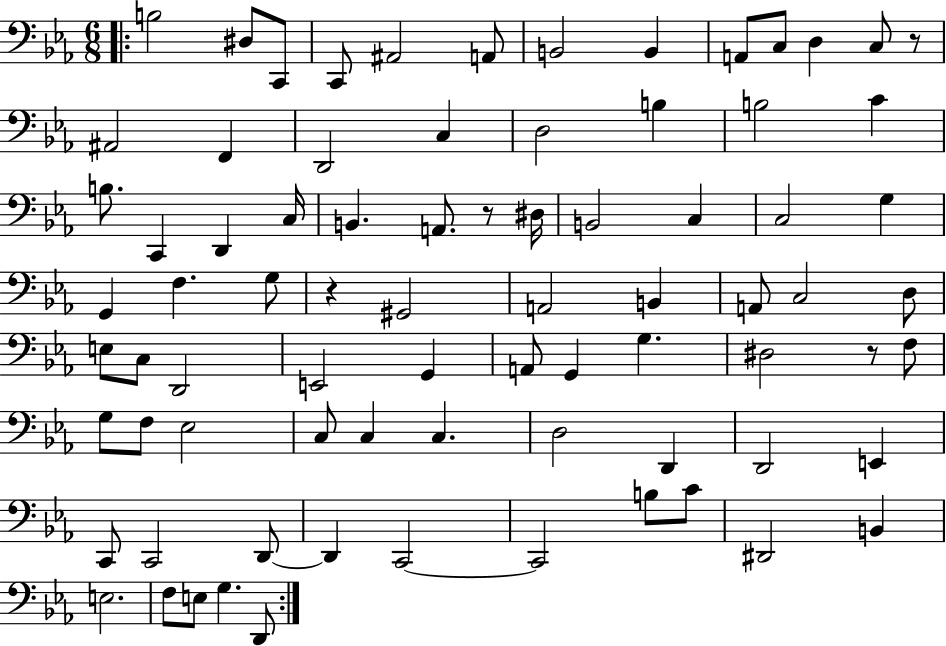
X:1
T:
M:6/8
L:1/8
K:Eb clef=bass
|: =B,4 ^D, C,, | C,, ^A,,4 =A,, | =B,,4 =B,,2 | =A,, C, D,2 C, z |
^A,,4 F,,2 | D,,4 C,2 | D,4 =B,2 | =B,4 C2 |
=B,3/2 C,,2 D,,2 C,/2 | =B,,3 =A,,3/2 z ^D,/2 | =B,,4 C,2 | C,4 G,2 |
G,,2 F,3 G, | z2 ^G,,4 | =A,,4 =B,,2 | =A,, C,4 D, |
=E, C, D,,4 | =E,,4 G,,2 | =A,, G,,2 G,3 | ^D,4 z F, |
G, F, E,4 | C, C,2 C,3 | D,4 D,,2 | D,,4 =E,,2 |
C,, C,,4 D,,- | D,,2 C,,4- | C,,4 =B, C | ^D,,4 =B,,2 |
=E,6 | F, =E, G,3 D,, :|